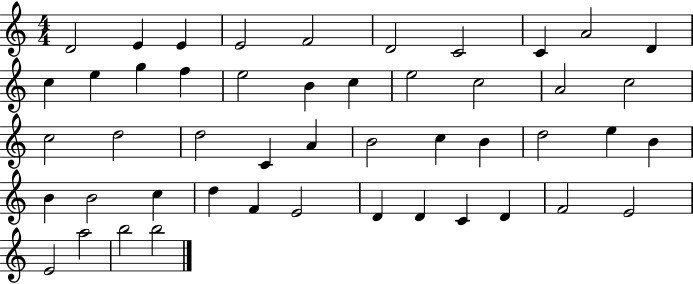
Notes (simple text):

D4/h E4/q E4/q E4/h F4/h D4/h C4/h C4/q A4/h D4/q C5/q E5/q G5/q F5/q E5/h B4/q C5/q E5/h C5/h A4/h C5/h C5/h D5/h D5/h C4/q A4/q B4/h C5/q B4/q D5/h E5/q B4/q B4/q B4/h C5/q D5/q F4/q E4/h D4/q D4/q C4/q D4/q F4/h E4/h E4/h A5/h B5/h B5/h